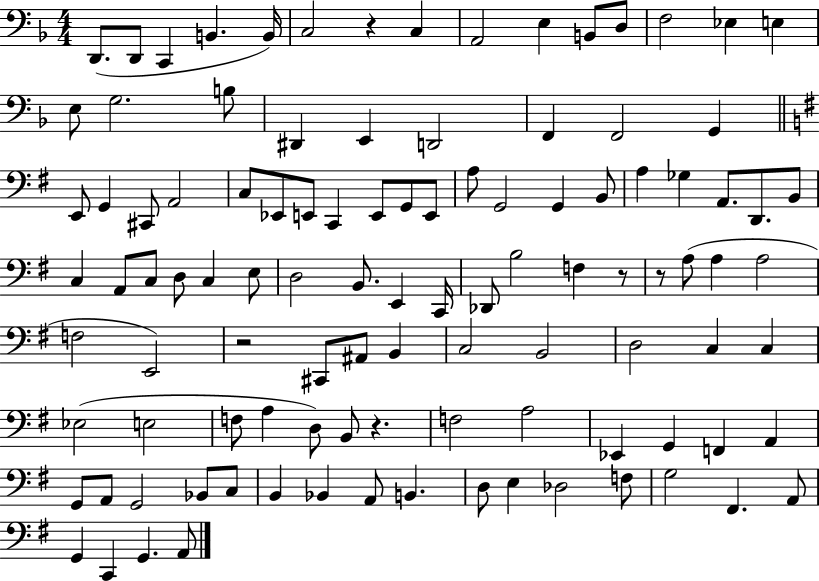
D2/e. D2/e C2/q B2/q. B2/s C3/h R/q C3/q A2/h E3/q B2/e D3/e F3/h Eb3/q E3/q E3/e G3/h. B3/e D#2/q E2/q D2/h F2/q F2/h G2/q E2/e G2/q C#2/e A2/h C3/e Eb2/e E2/e C2/q E2/e G2/e E2/e A3/e G2/h G2/q B2/e A3/q Gb3/q A2/e. D2/e. B2/e C3/q A2/e C3/e D3/e C3/q E3/e D3/h B2/e. E2/q C2/s Db2/e B3/h F3/q R/e R/e A3/e A3/q A3/h F3/h E2/h R/h C#2/e A#2/e B2/q C3/h B2/h D3/h C3/q C3/q Eb3/h E3/h F3/e A3/q D3/e B2/e R/q. F3/h A3/h Eb2/q G2/q F2/q A2/q G2/e A2/e G2/h Bb2/e C3/e B2/q Bb2/q A2/e B2/q. D3/e E3/q Db3/h F3/e G3/h F#2/q. A2/e G2/q C2/q G2/q. A2/e